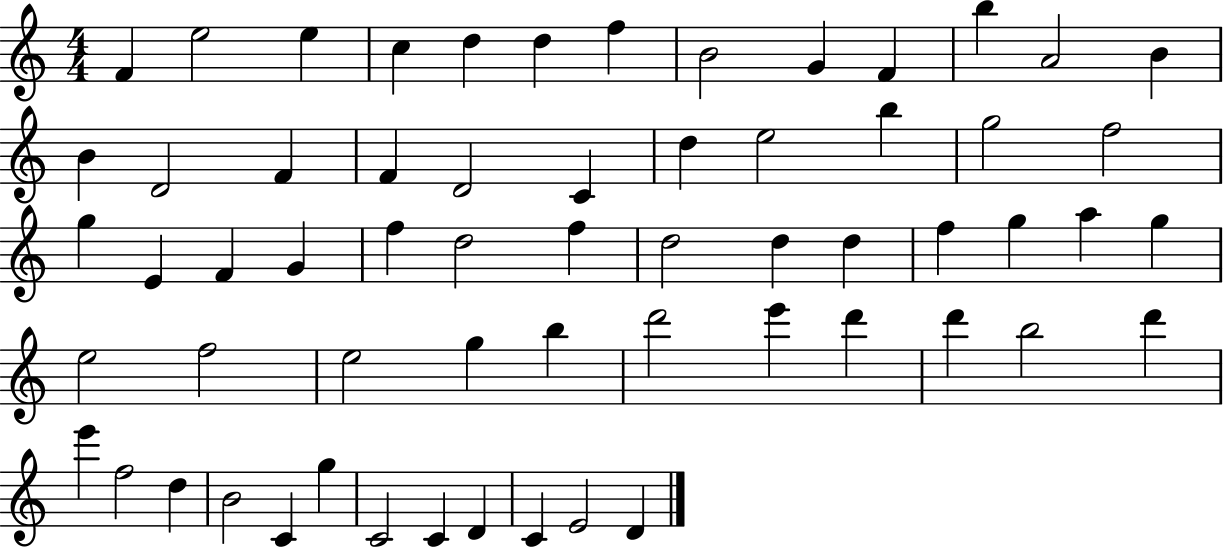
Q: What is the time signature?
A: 4/4